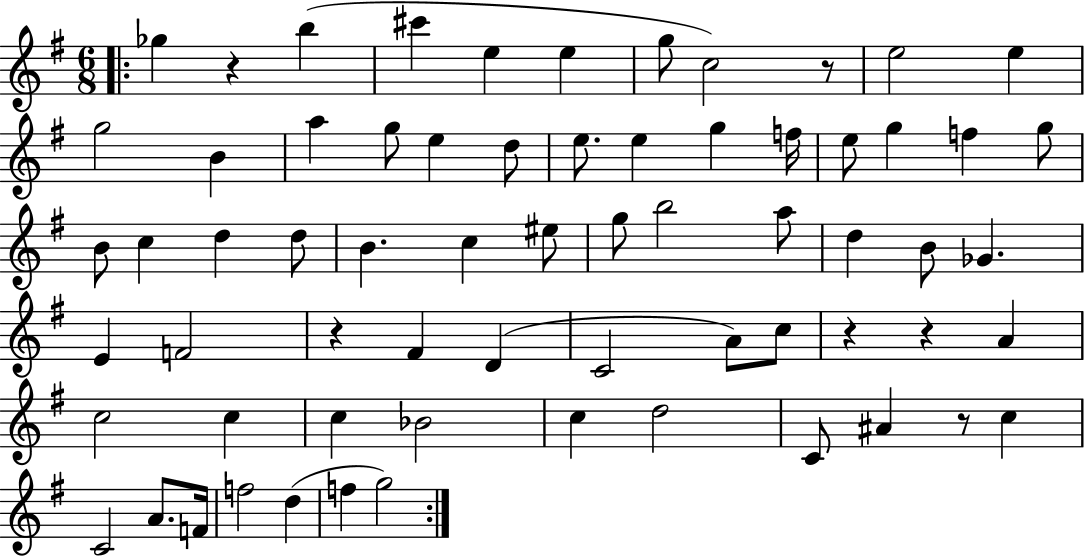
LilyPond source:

{
  \clef treble
  \numericTimeSignature
  \time 6/8
  \key g \major
  \repeat volta 2 { \bar ".|:" ges''4 r4 b''4( | cis'''4 e''4 e''4 | g''8 c''2) r8 | e''2 e''4 | \break g''2 b'4 | a''4 g''8 e''4 d''8 | e''8. e''4 g''4 f''16 | e''8 g''4 f''4 g''8 | \break b'8 c''4 d''4 d''8 | b'4. c''4 eis''8 | g''8 b''2 a''8 | d''4 b'8 ges'4. | \break e'4 f'2 | r4 fis'4 d'4( | c'2 a'8) c''8 | r4 r4 a'4 | \break c''2 c''4 | c''4 bes'2 | c''4 d''2 | c'8 ais'4 r8 c''4 | \break c'2 a'8. f'16 | f''2 d''4( | f''4 g''2) | }
}